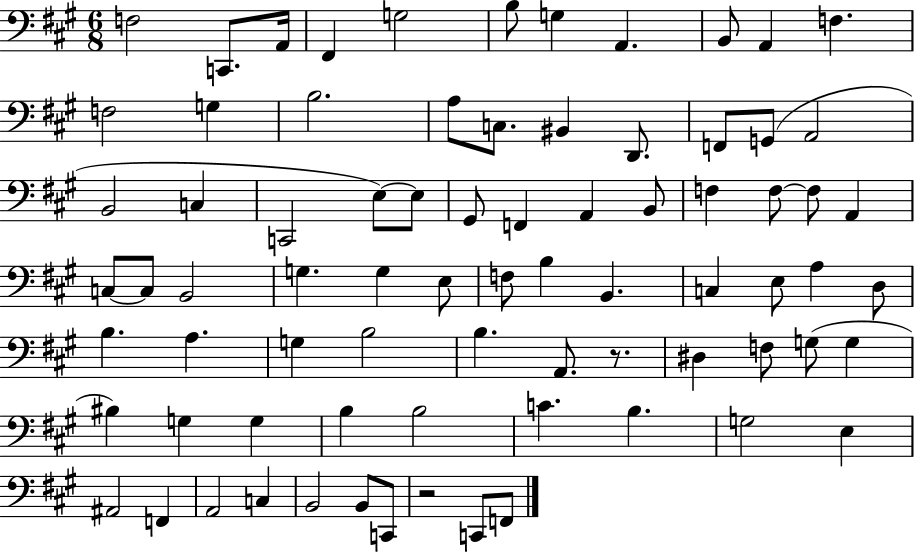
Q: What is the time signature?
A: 6/8